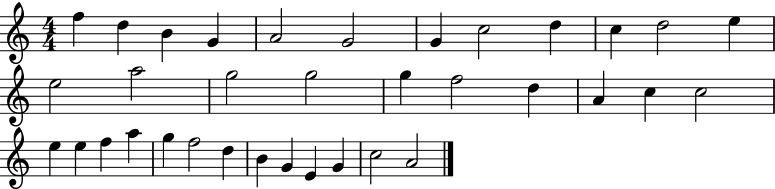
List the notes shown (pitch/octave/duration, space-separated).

F5/q D5/q B4/q G4/q A4/h G4/h G4/q C5/h D5/q C5/q D5/h E5/q E5/h A5/h G5/h G5/h G5/q F5/h D5/q A4/q C5/q C5/h E5/q E5/q F5/q A5/q G5/q F5/h D5/q B4/q G4/q E4/q G4/q C5/h A4/h